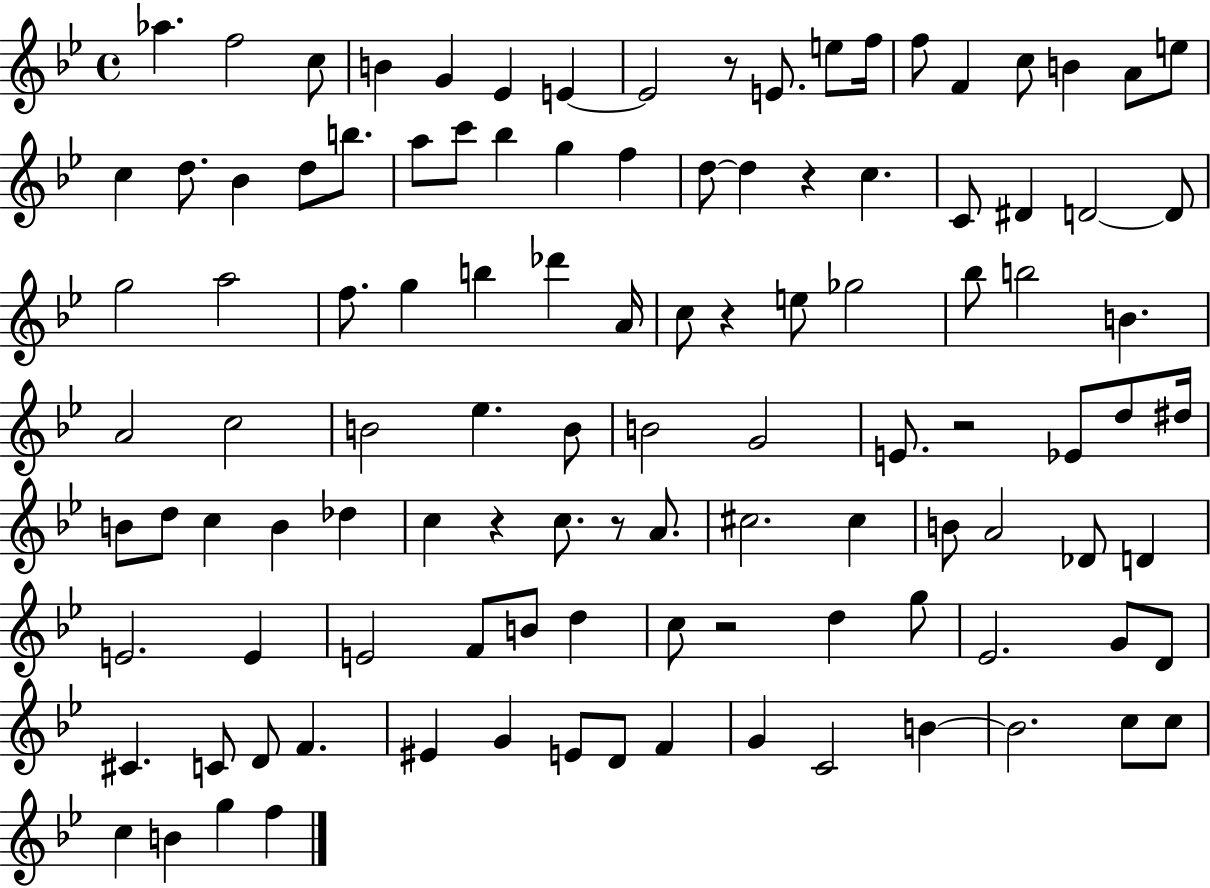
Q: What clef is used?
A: treble